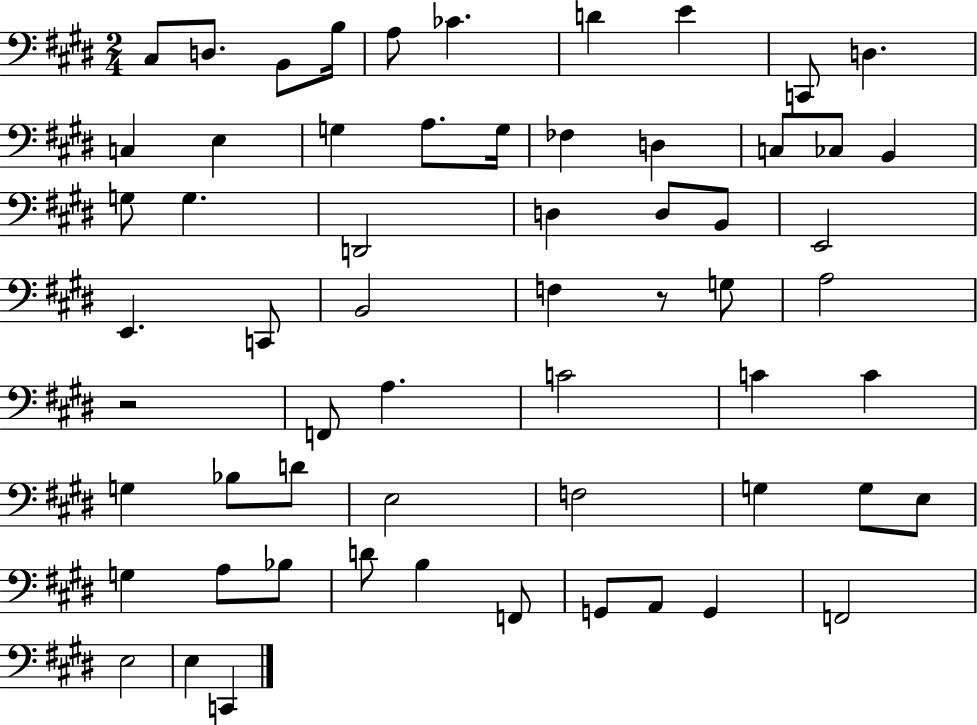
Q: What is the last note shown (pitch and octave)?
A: C2